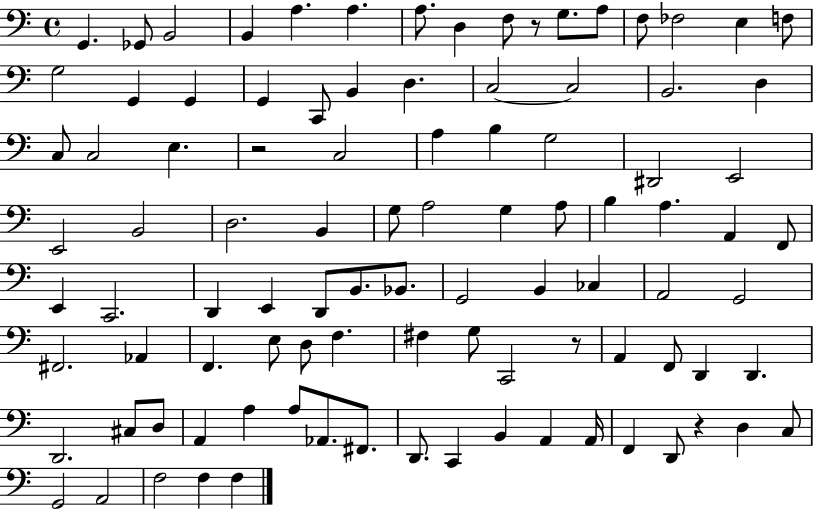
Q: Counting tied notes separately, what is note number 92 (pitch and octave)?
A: F3